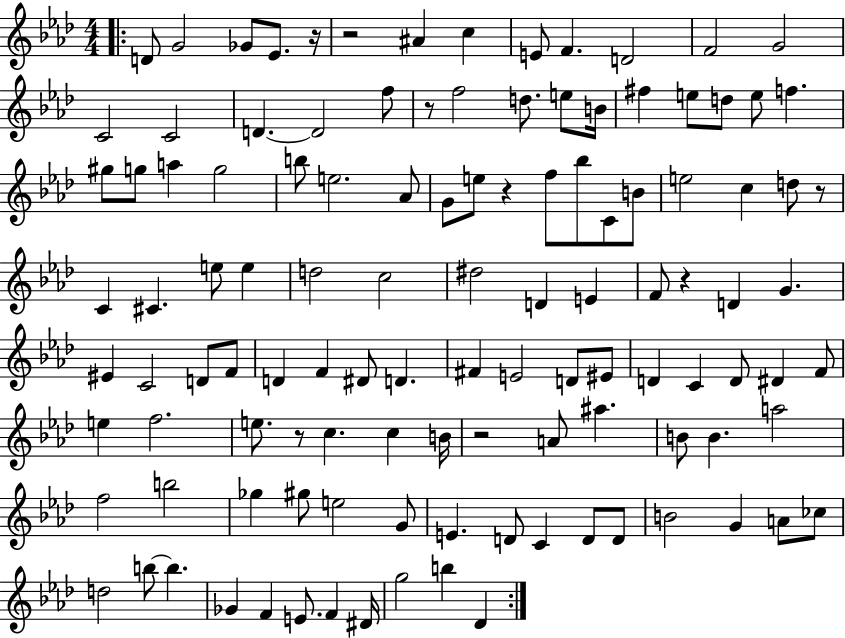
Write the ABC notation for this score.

X:1
T:
M:4/4
L:1/8
K:Ab
|: =D G4 _G E3/2 z/2 | z4 ^A2 c2 | =E F3 =D4 | F4 G4 |
C4 C4 | =D3- =D4 f | z f4 =d3/2 =e =B/2 | ^f2 =e =d =e =f3 |
^g =g =a2 =g4 | =b =e6 A | G =e z2 f b C =B | =e4 c2 =d z |
C2 ^C3 =e =e2 | =d4 c4 | ^d4 =D2 =E2 | F z2 =D2 G3 |
^E2 C4 =D F | =D2 F2 ^D =D3 | ^F2 =E4 =D ^E | =D2 C2 =D ^D2 F |
=e2 f6 | =e3/2 z c3 c2 =B/2 | z4 =A ^a3 | =B =B3 =a4 |
f4 =b4 | _g2 ^g =e4 =G | =E3 =D C2 =D =D | =B4 G2 =A _c |
=d4 =b- =b3 | _G2 F2 =E3/2 F2 ^D/2 | g4 =b2 D2 :|